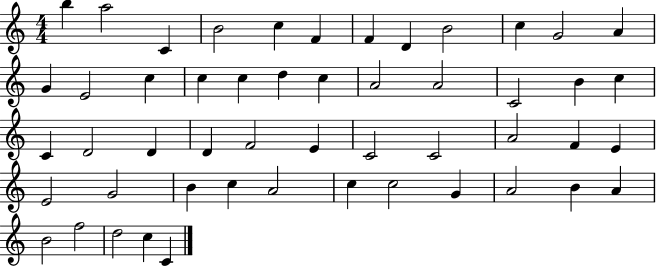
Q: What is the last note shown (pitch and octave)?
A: C4